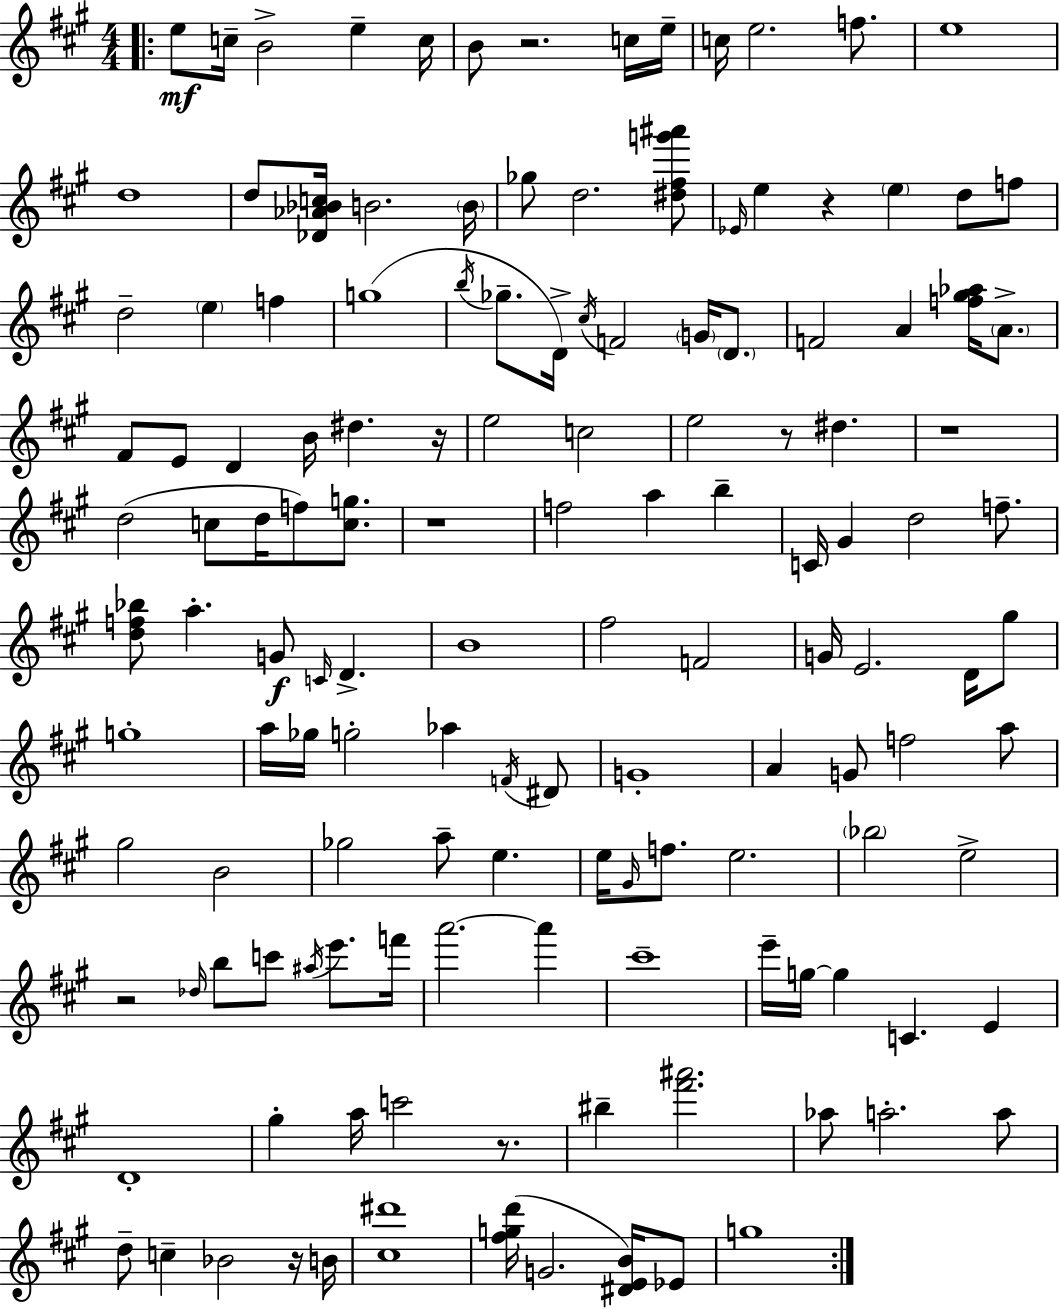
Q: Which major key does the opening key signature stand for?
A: A major